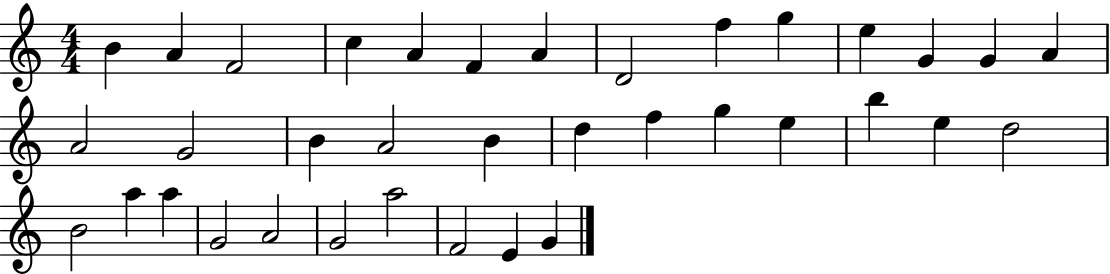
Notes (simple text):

B4/q A4/q F4/h C5/q A4/q F4/q A4/q D4/h F5/q G5/q E5/q G4/q G4/q A4/q A4/h G4/h B4/q A4/h B4/q D5/q F5/q G5/q E5/q B5/q E5/q D5/h B4/h A5/q A5/q G4/h A4/h G4/h A5/h F4/h E4/q G4/q